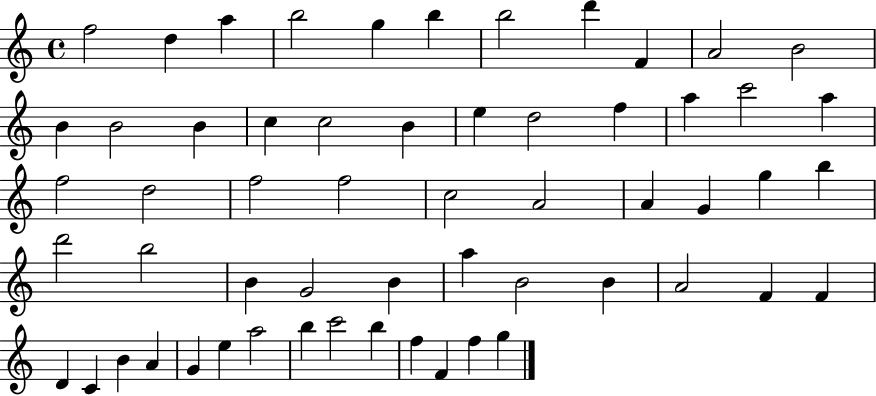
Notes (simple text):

F5/h D5/q A5/q B5/h G5/q B5/q B5/h D6/q F4/q A4/h B4/h B4/q B4/h B4/q C5/q C5/h B4/q E5/q D5/h F5/q A5/q C6/h A5/q F5/h D5/h F5/h F5/h C5/h A4/h A4/q G4/q G5/q B5/q D6/h B5/h B4/q G4/h B4/q A5/q B4/h B4/q A4/h F4/q F4/q D4/q C4/q B4/q A4/q G4/q E5/q A5/h B5/q C6/h B5/q F5/q F4/q F5/q G5/q